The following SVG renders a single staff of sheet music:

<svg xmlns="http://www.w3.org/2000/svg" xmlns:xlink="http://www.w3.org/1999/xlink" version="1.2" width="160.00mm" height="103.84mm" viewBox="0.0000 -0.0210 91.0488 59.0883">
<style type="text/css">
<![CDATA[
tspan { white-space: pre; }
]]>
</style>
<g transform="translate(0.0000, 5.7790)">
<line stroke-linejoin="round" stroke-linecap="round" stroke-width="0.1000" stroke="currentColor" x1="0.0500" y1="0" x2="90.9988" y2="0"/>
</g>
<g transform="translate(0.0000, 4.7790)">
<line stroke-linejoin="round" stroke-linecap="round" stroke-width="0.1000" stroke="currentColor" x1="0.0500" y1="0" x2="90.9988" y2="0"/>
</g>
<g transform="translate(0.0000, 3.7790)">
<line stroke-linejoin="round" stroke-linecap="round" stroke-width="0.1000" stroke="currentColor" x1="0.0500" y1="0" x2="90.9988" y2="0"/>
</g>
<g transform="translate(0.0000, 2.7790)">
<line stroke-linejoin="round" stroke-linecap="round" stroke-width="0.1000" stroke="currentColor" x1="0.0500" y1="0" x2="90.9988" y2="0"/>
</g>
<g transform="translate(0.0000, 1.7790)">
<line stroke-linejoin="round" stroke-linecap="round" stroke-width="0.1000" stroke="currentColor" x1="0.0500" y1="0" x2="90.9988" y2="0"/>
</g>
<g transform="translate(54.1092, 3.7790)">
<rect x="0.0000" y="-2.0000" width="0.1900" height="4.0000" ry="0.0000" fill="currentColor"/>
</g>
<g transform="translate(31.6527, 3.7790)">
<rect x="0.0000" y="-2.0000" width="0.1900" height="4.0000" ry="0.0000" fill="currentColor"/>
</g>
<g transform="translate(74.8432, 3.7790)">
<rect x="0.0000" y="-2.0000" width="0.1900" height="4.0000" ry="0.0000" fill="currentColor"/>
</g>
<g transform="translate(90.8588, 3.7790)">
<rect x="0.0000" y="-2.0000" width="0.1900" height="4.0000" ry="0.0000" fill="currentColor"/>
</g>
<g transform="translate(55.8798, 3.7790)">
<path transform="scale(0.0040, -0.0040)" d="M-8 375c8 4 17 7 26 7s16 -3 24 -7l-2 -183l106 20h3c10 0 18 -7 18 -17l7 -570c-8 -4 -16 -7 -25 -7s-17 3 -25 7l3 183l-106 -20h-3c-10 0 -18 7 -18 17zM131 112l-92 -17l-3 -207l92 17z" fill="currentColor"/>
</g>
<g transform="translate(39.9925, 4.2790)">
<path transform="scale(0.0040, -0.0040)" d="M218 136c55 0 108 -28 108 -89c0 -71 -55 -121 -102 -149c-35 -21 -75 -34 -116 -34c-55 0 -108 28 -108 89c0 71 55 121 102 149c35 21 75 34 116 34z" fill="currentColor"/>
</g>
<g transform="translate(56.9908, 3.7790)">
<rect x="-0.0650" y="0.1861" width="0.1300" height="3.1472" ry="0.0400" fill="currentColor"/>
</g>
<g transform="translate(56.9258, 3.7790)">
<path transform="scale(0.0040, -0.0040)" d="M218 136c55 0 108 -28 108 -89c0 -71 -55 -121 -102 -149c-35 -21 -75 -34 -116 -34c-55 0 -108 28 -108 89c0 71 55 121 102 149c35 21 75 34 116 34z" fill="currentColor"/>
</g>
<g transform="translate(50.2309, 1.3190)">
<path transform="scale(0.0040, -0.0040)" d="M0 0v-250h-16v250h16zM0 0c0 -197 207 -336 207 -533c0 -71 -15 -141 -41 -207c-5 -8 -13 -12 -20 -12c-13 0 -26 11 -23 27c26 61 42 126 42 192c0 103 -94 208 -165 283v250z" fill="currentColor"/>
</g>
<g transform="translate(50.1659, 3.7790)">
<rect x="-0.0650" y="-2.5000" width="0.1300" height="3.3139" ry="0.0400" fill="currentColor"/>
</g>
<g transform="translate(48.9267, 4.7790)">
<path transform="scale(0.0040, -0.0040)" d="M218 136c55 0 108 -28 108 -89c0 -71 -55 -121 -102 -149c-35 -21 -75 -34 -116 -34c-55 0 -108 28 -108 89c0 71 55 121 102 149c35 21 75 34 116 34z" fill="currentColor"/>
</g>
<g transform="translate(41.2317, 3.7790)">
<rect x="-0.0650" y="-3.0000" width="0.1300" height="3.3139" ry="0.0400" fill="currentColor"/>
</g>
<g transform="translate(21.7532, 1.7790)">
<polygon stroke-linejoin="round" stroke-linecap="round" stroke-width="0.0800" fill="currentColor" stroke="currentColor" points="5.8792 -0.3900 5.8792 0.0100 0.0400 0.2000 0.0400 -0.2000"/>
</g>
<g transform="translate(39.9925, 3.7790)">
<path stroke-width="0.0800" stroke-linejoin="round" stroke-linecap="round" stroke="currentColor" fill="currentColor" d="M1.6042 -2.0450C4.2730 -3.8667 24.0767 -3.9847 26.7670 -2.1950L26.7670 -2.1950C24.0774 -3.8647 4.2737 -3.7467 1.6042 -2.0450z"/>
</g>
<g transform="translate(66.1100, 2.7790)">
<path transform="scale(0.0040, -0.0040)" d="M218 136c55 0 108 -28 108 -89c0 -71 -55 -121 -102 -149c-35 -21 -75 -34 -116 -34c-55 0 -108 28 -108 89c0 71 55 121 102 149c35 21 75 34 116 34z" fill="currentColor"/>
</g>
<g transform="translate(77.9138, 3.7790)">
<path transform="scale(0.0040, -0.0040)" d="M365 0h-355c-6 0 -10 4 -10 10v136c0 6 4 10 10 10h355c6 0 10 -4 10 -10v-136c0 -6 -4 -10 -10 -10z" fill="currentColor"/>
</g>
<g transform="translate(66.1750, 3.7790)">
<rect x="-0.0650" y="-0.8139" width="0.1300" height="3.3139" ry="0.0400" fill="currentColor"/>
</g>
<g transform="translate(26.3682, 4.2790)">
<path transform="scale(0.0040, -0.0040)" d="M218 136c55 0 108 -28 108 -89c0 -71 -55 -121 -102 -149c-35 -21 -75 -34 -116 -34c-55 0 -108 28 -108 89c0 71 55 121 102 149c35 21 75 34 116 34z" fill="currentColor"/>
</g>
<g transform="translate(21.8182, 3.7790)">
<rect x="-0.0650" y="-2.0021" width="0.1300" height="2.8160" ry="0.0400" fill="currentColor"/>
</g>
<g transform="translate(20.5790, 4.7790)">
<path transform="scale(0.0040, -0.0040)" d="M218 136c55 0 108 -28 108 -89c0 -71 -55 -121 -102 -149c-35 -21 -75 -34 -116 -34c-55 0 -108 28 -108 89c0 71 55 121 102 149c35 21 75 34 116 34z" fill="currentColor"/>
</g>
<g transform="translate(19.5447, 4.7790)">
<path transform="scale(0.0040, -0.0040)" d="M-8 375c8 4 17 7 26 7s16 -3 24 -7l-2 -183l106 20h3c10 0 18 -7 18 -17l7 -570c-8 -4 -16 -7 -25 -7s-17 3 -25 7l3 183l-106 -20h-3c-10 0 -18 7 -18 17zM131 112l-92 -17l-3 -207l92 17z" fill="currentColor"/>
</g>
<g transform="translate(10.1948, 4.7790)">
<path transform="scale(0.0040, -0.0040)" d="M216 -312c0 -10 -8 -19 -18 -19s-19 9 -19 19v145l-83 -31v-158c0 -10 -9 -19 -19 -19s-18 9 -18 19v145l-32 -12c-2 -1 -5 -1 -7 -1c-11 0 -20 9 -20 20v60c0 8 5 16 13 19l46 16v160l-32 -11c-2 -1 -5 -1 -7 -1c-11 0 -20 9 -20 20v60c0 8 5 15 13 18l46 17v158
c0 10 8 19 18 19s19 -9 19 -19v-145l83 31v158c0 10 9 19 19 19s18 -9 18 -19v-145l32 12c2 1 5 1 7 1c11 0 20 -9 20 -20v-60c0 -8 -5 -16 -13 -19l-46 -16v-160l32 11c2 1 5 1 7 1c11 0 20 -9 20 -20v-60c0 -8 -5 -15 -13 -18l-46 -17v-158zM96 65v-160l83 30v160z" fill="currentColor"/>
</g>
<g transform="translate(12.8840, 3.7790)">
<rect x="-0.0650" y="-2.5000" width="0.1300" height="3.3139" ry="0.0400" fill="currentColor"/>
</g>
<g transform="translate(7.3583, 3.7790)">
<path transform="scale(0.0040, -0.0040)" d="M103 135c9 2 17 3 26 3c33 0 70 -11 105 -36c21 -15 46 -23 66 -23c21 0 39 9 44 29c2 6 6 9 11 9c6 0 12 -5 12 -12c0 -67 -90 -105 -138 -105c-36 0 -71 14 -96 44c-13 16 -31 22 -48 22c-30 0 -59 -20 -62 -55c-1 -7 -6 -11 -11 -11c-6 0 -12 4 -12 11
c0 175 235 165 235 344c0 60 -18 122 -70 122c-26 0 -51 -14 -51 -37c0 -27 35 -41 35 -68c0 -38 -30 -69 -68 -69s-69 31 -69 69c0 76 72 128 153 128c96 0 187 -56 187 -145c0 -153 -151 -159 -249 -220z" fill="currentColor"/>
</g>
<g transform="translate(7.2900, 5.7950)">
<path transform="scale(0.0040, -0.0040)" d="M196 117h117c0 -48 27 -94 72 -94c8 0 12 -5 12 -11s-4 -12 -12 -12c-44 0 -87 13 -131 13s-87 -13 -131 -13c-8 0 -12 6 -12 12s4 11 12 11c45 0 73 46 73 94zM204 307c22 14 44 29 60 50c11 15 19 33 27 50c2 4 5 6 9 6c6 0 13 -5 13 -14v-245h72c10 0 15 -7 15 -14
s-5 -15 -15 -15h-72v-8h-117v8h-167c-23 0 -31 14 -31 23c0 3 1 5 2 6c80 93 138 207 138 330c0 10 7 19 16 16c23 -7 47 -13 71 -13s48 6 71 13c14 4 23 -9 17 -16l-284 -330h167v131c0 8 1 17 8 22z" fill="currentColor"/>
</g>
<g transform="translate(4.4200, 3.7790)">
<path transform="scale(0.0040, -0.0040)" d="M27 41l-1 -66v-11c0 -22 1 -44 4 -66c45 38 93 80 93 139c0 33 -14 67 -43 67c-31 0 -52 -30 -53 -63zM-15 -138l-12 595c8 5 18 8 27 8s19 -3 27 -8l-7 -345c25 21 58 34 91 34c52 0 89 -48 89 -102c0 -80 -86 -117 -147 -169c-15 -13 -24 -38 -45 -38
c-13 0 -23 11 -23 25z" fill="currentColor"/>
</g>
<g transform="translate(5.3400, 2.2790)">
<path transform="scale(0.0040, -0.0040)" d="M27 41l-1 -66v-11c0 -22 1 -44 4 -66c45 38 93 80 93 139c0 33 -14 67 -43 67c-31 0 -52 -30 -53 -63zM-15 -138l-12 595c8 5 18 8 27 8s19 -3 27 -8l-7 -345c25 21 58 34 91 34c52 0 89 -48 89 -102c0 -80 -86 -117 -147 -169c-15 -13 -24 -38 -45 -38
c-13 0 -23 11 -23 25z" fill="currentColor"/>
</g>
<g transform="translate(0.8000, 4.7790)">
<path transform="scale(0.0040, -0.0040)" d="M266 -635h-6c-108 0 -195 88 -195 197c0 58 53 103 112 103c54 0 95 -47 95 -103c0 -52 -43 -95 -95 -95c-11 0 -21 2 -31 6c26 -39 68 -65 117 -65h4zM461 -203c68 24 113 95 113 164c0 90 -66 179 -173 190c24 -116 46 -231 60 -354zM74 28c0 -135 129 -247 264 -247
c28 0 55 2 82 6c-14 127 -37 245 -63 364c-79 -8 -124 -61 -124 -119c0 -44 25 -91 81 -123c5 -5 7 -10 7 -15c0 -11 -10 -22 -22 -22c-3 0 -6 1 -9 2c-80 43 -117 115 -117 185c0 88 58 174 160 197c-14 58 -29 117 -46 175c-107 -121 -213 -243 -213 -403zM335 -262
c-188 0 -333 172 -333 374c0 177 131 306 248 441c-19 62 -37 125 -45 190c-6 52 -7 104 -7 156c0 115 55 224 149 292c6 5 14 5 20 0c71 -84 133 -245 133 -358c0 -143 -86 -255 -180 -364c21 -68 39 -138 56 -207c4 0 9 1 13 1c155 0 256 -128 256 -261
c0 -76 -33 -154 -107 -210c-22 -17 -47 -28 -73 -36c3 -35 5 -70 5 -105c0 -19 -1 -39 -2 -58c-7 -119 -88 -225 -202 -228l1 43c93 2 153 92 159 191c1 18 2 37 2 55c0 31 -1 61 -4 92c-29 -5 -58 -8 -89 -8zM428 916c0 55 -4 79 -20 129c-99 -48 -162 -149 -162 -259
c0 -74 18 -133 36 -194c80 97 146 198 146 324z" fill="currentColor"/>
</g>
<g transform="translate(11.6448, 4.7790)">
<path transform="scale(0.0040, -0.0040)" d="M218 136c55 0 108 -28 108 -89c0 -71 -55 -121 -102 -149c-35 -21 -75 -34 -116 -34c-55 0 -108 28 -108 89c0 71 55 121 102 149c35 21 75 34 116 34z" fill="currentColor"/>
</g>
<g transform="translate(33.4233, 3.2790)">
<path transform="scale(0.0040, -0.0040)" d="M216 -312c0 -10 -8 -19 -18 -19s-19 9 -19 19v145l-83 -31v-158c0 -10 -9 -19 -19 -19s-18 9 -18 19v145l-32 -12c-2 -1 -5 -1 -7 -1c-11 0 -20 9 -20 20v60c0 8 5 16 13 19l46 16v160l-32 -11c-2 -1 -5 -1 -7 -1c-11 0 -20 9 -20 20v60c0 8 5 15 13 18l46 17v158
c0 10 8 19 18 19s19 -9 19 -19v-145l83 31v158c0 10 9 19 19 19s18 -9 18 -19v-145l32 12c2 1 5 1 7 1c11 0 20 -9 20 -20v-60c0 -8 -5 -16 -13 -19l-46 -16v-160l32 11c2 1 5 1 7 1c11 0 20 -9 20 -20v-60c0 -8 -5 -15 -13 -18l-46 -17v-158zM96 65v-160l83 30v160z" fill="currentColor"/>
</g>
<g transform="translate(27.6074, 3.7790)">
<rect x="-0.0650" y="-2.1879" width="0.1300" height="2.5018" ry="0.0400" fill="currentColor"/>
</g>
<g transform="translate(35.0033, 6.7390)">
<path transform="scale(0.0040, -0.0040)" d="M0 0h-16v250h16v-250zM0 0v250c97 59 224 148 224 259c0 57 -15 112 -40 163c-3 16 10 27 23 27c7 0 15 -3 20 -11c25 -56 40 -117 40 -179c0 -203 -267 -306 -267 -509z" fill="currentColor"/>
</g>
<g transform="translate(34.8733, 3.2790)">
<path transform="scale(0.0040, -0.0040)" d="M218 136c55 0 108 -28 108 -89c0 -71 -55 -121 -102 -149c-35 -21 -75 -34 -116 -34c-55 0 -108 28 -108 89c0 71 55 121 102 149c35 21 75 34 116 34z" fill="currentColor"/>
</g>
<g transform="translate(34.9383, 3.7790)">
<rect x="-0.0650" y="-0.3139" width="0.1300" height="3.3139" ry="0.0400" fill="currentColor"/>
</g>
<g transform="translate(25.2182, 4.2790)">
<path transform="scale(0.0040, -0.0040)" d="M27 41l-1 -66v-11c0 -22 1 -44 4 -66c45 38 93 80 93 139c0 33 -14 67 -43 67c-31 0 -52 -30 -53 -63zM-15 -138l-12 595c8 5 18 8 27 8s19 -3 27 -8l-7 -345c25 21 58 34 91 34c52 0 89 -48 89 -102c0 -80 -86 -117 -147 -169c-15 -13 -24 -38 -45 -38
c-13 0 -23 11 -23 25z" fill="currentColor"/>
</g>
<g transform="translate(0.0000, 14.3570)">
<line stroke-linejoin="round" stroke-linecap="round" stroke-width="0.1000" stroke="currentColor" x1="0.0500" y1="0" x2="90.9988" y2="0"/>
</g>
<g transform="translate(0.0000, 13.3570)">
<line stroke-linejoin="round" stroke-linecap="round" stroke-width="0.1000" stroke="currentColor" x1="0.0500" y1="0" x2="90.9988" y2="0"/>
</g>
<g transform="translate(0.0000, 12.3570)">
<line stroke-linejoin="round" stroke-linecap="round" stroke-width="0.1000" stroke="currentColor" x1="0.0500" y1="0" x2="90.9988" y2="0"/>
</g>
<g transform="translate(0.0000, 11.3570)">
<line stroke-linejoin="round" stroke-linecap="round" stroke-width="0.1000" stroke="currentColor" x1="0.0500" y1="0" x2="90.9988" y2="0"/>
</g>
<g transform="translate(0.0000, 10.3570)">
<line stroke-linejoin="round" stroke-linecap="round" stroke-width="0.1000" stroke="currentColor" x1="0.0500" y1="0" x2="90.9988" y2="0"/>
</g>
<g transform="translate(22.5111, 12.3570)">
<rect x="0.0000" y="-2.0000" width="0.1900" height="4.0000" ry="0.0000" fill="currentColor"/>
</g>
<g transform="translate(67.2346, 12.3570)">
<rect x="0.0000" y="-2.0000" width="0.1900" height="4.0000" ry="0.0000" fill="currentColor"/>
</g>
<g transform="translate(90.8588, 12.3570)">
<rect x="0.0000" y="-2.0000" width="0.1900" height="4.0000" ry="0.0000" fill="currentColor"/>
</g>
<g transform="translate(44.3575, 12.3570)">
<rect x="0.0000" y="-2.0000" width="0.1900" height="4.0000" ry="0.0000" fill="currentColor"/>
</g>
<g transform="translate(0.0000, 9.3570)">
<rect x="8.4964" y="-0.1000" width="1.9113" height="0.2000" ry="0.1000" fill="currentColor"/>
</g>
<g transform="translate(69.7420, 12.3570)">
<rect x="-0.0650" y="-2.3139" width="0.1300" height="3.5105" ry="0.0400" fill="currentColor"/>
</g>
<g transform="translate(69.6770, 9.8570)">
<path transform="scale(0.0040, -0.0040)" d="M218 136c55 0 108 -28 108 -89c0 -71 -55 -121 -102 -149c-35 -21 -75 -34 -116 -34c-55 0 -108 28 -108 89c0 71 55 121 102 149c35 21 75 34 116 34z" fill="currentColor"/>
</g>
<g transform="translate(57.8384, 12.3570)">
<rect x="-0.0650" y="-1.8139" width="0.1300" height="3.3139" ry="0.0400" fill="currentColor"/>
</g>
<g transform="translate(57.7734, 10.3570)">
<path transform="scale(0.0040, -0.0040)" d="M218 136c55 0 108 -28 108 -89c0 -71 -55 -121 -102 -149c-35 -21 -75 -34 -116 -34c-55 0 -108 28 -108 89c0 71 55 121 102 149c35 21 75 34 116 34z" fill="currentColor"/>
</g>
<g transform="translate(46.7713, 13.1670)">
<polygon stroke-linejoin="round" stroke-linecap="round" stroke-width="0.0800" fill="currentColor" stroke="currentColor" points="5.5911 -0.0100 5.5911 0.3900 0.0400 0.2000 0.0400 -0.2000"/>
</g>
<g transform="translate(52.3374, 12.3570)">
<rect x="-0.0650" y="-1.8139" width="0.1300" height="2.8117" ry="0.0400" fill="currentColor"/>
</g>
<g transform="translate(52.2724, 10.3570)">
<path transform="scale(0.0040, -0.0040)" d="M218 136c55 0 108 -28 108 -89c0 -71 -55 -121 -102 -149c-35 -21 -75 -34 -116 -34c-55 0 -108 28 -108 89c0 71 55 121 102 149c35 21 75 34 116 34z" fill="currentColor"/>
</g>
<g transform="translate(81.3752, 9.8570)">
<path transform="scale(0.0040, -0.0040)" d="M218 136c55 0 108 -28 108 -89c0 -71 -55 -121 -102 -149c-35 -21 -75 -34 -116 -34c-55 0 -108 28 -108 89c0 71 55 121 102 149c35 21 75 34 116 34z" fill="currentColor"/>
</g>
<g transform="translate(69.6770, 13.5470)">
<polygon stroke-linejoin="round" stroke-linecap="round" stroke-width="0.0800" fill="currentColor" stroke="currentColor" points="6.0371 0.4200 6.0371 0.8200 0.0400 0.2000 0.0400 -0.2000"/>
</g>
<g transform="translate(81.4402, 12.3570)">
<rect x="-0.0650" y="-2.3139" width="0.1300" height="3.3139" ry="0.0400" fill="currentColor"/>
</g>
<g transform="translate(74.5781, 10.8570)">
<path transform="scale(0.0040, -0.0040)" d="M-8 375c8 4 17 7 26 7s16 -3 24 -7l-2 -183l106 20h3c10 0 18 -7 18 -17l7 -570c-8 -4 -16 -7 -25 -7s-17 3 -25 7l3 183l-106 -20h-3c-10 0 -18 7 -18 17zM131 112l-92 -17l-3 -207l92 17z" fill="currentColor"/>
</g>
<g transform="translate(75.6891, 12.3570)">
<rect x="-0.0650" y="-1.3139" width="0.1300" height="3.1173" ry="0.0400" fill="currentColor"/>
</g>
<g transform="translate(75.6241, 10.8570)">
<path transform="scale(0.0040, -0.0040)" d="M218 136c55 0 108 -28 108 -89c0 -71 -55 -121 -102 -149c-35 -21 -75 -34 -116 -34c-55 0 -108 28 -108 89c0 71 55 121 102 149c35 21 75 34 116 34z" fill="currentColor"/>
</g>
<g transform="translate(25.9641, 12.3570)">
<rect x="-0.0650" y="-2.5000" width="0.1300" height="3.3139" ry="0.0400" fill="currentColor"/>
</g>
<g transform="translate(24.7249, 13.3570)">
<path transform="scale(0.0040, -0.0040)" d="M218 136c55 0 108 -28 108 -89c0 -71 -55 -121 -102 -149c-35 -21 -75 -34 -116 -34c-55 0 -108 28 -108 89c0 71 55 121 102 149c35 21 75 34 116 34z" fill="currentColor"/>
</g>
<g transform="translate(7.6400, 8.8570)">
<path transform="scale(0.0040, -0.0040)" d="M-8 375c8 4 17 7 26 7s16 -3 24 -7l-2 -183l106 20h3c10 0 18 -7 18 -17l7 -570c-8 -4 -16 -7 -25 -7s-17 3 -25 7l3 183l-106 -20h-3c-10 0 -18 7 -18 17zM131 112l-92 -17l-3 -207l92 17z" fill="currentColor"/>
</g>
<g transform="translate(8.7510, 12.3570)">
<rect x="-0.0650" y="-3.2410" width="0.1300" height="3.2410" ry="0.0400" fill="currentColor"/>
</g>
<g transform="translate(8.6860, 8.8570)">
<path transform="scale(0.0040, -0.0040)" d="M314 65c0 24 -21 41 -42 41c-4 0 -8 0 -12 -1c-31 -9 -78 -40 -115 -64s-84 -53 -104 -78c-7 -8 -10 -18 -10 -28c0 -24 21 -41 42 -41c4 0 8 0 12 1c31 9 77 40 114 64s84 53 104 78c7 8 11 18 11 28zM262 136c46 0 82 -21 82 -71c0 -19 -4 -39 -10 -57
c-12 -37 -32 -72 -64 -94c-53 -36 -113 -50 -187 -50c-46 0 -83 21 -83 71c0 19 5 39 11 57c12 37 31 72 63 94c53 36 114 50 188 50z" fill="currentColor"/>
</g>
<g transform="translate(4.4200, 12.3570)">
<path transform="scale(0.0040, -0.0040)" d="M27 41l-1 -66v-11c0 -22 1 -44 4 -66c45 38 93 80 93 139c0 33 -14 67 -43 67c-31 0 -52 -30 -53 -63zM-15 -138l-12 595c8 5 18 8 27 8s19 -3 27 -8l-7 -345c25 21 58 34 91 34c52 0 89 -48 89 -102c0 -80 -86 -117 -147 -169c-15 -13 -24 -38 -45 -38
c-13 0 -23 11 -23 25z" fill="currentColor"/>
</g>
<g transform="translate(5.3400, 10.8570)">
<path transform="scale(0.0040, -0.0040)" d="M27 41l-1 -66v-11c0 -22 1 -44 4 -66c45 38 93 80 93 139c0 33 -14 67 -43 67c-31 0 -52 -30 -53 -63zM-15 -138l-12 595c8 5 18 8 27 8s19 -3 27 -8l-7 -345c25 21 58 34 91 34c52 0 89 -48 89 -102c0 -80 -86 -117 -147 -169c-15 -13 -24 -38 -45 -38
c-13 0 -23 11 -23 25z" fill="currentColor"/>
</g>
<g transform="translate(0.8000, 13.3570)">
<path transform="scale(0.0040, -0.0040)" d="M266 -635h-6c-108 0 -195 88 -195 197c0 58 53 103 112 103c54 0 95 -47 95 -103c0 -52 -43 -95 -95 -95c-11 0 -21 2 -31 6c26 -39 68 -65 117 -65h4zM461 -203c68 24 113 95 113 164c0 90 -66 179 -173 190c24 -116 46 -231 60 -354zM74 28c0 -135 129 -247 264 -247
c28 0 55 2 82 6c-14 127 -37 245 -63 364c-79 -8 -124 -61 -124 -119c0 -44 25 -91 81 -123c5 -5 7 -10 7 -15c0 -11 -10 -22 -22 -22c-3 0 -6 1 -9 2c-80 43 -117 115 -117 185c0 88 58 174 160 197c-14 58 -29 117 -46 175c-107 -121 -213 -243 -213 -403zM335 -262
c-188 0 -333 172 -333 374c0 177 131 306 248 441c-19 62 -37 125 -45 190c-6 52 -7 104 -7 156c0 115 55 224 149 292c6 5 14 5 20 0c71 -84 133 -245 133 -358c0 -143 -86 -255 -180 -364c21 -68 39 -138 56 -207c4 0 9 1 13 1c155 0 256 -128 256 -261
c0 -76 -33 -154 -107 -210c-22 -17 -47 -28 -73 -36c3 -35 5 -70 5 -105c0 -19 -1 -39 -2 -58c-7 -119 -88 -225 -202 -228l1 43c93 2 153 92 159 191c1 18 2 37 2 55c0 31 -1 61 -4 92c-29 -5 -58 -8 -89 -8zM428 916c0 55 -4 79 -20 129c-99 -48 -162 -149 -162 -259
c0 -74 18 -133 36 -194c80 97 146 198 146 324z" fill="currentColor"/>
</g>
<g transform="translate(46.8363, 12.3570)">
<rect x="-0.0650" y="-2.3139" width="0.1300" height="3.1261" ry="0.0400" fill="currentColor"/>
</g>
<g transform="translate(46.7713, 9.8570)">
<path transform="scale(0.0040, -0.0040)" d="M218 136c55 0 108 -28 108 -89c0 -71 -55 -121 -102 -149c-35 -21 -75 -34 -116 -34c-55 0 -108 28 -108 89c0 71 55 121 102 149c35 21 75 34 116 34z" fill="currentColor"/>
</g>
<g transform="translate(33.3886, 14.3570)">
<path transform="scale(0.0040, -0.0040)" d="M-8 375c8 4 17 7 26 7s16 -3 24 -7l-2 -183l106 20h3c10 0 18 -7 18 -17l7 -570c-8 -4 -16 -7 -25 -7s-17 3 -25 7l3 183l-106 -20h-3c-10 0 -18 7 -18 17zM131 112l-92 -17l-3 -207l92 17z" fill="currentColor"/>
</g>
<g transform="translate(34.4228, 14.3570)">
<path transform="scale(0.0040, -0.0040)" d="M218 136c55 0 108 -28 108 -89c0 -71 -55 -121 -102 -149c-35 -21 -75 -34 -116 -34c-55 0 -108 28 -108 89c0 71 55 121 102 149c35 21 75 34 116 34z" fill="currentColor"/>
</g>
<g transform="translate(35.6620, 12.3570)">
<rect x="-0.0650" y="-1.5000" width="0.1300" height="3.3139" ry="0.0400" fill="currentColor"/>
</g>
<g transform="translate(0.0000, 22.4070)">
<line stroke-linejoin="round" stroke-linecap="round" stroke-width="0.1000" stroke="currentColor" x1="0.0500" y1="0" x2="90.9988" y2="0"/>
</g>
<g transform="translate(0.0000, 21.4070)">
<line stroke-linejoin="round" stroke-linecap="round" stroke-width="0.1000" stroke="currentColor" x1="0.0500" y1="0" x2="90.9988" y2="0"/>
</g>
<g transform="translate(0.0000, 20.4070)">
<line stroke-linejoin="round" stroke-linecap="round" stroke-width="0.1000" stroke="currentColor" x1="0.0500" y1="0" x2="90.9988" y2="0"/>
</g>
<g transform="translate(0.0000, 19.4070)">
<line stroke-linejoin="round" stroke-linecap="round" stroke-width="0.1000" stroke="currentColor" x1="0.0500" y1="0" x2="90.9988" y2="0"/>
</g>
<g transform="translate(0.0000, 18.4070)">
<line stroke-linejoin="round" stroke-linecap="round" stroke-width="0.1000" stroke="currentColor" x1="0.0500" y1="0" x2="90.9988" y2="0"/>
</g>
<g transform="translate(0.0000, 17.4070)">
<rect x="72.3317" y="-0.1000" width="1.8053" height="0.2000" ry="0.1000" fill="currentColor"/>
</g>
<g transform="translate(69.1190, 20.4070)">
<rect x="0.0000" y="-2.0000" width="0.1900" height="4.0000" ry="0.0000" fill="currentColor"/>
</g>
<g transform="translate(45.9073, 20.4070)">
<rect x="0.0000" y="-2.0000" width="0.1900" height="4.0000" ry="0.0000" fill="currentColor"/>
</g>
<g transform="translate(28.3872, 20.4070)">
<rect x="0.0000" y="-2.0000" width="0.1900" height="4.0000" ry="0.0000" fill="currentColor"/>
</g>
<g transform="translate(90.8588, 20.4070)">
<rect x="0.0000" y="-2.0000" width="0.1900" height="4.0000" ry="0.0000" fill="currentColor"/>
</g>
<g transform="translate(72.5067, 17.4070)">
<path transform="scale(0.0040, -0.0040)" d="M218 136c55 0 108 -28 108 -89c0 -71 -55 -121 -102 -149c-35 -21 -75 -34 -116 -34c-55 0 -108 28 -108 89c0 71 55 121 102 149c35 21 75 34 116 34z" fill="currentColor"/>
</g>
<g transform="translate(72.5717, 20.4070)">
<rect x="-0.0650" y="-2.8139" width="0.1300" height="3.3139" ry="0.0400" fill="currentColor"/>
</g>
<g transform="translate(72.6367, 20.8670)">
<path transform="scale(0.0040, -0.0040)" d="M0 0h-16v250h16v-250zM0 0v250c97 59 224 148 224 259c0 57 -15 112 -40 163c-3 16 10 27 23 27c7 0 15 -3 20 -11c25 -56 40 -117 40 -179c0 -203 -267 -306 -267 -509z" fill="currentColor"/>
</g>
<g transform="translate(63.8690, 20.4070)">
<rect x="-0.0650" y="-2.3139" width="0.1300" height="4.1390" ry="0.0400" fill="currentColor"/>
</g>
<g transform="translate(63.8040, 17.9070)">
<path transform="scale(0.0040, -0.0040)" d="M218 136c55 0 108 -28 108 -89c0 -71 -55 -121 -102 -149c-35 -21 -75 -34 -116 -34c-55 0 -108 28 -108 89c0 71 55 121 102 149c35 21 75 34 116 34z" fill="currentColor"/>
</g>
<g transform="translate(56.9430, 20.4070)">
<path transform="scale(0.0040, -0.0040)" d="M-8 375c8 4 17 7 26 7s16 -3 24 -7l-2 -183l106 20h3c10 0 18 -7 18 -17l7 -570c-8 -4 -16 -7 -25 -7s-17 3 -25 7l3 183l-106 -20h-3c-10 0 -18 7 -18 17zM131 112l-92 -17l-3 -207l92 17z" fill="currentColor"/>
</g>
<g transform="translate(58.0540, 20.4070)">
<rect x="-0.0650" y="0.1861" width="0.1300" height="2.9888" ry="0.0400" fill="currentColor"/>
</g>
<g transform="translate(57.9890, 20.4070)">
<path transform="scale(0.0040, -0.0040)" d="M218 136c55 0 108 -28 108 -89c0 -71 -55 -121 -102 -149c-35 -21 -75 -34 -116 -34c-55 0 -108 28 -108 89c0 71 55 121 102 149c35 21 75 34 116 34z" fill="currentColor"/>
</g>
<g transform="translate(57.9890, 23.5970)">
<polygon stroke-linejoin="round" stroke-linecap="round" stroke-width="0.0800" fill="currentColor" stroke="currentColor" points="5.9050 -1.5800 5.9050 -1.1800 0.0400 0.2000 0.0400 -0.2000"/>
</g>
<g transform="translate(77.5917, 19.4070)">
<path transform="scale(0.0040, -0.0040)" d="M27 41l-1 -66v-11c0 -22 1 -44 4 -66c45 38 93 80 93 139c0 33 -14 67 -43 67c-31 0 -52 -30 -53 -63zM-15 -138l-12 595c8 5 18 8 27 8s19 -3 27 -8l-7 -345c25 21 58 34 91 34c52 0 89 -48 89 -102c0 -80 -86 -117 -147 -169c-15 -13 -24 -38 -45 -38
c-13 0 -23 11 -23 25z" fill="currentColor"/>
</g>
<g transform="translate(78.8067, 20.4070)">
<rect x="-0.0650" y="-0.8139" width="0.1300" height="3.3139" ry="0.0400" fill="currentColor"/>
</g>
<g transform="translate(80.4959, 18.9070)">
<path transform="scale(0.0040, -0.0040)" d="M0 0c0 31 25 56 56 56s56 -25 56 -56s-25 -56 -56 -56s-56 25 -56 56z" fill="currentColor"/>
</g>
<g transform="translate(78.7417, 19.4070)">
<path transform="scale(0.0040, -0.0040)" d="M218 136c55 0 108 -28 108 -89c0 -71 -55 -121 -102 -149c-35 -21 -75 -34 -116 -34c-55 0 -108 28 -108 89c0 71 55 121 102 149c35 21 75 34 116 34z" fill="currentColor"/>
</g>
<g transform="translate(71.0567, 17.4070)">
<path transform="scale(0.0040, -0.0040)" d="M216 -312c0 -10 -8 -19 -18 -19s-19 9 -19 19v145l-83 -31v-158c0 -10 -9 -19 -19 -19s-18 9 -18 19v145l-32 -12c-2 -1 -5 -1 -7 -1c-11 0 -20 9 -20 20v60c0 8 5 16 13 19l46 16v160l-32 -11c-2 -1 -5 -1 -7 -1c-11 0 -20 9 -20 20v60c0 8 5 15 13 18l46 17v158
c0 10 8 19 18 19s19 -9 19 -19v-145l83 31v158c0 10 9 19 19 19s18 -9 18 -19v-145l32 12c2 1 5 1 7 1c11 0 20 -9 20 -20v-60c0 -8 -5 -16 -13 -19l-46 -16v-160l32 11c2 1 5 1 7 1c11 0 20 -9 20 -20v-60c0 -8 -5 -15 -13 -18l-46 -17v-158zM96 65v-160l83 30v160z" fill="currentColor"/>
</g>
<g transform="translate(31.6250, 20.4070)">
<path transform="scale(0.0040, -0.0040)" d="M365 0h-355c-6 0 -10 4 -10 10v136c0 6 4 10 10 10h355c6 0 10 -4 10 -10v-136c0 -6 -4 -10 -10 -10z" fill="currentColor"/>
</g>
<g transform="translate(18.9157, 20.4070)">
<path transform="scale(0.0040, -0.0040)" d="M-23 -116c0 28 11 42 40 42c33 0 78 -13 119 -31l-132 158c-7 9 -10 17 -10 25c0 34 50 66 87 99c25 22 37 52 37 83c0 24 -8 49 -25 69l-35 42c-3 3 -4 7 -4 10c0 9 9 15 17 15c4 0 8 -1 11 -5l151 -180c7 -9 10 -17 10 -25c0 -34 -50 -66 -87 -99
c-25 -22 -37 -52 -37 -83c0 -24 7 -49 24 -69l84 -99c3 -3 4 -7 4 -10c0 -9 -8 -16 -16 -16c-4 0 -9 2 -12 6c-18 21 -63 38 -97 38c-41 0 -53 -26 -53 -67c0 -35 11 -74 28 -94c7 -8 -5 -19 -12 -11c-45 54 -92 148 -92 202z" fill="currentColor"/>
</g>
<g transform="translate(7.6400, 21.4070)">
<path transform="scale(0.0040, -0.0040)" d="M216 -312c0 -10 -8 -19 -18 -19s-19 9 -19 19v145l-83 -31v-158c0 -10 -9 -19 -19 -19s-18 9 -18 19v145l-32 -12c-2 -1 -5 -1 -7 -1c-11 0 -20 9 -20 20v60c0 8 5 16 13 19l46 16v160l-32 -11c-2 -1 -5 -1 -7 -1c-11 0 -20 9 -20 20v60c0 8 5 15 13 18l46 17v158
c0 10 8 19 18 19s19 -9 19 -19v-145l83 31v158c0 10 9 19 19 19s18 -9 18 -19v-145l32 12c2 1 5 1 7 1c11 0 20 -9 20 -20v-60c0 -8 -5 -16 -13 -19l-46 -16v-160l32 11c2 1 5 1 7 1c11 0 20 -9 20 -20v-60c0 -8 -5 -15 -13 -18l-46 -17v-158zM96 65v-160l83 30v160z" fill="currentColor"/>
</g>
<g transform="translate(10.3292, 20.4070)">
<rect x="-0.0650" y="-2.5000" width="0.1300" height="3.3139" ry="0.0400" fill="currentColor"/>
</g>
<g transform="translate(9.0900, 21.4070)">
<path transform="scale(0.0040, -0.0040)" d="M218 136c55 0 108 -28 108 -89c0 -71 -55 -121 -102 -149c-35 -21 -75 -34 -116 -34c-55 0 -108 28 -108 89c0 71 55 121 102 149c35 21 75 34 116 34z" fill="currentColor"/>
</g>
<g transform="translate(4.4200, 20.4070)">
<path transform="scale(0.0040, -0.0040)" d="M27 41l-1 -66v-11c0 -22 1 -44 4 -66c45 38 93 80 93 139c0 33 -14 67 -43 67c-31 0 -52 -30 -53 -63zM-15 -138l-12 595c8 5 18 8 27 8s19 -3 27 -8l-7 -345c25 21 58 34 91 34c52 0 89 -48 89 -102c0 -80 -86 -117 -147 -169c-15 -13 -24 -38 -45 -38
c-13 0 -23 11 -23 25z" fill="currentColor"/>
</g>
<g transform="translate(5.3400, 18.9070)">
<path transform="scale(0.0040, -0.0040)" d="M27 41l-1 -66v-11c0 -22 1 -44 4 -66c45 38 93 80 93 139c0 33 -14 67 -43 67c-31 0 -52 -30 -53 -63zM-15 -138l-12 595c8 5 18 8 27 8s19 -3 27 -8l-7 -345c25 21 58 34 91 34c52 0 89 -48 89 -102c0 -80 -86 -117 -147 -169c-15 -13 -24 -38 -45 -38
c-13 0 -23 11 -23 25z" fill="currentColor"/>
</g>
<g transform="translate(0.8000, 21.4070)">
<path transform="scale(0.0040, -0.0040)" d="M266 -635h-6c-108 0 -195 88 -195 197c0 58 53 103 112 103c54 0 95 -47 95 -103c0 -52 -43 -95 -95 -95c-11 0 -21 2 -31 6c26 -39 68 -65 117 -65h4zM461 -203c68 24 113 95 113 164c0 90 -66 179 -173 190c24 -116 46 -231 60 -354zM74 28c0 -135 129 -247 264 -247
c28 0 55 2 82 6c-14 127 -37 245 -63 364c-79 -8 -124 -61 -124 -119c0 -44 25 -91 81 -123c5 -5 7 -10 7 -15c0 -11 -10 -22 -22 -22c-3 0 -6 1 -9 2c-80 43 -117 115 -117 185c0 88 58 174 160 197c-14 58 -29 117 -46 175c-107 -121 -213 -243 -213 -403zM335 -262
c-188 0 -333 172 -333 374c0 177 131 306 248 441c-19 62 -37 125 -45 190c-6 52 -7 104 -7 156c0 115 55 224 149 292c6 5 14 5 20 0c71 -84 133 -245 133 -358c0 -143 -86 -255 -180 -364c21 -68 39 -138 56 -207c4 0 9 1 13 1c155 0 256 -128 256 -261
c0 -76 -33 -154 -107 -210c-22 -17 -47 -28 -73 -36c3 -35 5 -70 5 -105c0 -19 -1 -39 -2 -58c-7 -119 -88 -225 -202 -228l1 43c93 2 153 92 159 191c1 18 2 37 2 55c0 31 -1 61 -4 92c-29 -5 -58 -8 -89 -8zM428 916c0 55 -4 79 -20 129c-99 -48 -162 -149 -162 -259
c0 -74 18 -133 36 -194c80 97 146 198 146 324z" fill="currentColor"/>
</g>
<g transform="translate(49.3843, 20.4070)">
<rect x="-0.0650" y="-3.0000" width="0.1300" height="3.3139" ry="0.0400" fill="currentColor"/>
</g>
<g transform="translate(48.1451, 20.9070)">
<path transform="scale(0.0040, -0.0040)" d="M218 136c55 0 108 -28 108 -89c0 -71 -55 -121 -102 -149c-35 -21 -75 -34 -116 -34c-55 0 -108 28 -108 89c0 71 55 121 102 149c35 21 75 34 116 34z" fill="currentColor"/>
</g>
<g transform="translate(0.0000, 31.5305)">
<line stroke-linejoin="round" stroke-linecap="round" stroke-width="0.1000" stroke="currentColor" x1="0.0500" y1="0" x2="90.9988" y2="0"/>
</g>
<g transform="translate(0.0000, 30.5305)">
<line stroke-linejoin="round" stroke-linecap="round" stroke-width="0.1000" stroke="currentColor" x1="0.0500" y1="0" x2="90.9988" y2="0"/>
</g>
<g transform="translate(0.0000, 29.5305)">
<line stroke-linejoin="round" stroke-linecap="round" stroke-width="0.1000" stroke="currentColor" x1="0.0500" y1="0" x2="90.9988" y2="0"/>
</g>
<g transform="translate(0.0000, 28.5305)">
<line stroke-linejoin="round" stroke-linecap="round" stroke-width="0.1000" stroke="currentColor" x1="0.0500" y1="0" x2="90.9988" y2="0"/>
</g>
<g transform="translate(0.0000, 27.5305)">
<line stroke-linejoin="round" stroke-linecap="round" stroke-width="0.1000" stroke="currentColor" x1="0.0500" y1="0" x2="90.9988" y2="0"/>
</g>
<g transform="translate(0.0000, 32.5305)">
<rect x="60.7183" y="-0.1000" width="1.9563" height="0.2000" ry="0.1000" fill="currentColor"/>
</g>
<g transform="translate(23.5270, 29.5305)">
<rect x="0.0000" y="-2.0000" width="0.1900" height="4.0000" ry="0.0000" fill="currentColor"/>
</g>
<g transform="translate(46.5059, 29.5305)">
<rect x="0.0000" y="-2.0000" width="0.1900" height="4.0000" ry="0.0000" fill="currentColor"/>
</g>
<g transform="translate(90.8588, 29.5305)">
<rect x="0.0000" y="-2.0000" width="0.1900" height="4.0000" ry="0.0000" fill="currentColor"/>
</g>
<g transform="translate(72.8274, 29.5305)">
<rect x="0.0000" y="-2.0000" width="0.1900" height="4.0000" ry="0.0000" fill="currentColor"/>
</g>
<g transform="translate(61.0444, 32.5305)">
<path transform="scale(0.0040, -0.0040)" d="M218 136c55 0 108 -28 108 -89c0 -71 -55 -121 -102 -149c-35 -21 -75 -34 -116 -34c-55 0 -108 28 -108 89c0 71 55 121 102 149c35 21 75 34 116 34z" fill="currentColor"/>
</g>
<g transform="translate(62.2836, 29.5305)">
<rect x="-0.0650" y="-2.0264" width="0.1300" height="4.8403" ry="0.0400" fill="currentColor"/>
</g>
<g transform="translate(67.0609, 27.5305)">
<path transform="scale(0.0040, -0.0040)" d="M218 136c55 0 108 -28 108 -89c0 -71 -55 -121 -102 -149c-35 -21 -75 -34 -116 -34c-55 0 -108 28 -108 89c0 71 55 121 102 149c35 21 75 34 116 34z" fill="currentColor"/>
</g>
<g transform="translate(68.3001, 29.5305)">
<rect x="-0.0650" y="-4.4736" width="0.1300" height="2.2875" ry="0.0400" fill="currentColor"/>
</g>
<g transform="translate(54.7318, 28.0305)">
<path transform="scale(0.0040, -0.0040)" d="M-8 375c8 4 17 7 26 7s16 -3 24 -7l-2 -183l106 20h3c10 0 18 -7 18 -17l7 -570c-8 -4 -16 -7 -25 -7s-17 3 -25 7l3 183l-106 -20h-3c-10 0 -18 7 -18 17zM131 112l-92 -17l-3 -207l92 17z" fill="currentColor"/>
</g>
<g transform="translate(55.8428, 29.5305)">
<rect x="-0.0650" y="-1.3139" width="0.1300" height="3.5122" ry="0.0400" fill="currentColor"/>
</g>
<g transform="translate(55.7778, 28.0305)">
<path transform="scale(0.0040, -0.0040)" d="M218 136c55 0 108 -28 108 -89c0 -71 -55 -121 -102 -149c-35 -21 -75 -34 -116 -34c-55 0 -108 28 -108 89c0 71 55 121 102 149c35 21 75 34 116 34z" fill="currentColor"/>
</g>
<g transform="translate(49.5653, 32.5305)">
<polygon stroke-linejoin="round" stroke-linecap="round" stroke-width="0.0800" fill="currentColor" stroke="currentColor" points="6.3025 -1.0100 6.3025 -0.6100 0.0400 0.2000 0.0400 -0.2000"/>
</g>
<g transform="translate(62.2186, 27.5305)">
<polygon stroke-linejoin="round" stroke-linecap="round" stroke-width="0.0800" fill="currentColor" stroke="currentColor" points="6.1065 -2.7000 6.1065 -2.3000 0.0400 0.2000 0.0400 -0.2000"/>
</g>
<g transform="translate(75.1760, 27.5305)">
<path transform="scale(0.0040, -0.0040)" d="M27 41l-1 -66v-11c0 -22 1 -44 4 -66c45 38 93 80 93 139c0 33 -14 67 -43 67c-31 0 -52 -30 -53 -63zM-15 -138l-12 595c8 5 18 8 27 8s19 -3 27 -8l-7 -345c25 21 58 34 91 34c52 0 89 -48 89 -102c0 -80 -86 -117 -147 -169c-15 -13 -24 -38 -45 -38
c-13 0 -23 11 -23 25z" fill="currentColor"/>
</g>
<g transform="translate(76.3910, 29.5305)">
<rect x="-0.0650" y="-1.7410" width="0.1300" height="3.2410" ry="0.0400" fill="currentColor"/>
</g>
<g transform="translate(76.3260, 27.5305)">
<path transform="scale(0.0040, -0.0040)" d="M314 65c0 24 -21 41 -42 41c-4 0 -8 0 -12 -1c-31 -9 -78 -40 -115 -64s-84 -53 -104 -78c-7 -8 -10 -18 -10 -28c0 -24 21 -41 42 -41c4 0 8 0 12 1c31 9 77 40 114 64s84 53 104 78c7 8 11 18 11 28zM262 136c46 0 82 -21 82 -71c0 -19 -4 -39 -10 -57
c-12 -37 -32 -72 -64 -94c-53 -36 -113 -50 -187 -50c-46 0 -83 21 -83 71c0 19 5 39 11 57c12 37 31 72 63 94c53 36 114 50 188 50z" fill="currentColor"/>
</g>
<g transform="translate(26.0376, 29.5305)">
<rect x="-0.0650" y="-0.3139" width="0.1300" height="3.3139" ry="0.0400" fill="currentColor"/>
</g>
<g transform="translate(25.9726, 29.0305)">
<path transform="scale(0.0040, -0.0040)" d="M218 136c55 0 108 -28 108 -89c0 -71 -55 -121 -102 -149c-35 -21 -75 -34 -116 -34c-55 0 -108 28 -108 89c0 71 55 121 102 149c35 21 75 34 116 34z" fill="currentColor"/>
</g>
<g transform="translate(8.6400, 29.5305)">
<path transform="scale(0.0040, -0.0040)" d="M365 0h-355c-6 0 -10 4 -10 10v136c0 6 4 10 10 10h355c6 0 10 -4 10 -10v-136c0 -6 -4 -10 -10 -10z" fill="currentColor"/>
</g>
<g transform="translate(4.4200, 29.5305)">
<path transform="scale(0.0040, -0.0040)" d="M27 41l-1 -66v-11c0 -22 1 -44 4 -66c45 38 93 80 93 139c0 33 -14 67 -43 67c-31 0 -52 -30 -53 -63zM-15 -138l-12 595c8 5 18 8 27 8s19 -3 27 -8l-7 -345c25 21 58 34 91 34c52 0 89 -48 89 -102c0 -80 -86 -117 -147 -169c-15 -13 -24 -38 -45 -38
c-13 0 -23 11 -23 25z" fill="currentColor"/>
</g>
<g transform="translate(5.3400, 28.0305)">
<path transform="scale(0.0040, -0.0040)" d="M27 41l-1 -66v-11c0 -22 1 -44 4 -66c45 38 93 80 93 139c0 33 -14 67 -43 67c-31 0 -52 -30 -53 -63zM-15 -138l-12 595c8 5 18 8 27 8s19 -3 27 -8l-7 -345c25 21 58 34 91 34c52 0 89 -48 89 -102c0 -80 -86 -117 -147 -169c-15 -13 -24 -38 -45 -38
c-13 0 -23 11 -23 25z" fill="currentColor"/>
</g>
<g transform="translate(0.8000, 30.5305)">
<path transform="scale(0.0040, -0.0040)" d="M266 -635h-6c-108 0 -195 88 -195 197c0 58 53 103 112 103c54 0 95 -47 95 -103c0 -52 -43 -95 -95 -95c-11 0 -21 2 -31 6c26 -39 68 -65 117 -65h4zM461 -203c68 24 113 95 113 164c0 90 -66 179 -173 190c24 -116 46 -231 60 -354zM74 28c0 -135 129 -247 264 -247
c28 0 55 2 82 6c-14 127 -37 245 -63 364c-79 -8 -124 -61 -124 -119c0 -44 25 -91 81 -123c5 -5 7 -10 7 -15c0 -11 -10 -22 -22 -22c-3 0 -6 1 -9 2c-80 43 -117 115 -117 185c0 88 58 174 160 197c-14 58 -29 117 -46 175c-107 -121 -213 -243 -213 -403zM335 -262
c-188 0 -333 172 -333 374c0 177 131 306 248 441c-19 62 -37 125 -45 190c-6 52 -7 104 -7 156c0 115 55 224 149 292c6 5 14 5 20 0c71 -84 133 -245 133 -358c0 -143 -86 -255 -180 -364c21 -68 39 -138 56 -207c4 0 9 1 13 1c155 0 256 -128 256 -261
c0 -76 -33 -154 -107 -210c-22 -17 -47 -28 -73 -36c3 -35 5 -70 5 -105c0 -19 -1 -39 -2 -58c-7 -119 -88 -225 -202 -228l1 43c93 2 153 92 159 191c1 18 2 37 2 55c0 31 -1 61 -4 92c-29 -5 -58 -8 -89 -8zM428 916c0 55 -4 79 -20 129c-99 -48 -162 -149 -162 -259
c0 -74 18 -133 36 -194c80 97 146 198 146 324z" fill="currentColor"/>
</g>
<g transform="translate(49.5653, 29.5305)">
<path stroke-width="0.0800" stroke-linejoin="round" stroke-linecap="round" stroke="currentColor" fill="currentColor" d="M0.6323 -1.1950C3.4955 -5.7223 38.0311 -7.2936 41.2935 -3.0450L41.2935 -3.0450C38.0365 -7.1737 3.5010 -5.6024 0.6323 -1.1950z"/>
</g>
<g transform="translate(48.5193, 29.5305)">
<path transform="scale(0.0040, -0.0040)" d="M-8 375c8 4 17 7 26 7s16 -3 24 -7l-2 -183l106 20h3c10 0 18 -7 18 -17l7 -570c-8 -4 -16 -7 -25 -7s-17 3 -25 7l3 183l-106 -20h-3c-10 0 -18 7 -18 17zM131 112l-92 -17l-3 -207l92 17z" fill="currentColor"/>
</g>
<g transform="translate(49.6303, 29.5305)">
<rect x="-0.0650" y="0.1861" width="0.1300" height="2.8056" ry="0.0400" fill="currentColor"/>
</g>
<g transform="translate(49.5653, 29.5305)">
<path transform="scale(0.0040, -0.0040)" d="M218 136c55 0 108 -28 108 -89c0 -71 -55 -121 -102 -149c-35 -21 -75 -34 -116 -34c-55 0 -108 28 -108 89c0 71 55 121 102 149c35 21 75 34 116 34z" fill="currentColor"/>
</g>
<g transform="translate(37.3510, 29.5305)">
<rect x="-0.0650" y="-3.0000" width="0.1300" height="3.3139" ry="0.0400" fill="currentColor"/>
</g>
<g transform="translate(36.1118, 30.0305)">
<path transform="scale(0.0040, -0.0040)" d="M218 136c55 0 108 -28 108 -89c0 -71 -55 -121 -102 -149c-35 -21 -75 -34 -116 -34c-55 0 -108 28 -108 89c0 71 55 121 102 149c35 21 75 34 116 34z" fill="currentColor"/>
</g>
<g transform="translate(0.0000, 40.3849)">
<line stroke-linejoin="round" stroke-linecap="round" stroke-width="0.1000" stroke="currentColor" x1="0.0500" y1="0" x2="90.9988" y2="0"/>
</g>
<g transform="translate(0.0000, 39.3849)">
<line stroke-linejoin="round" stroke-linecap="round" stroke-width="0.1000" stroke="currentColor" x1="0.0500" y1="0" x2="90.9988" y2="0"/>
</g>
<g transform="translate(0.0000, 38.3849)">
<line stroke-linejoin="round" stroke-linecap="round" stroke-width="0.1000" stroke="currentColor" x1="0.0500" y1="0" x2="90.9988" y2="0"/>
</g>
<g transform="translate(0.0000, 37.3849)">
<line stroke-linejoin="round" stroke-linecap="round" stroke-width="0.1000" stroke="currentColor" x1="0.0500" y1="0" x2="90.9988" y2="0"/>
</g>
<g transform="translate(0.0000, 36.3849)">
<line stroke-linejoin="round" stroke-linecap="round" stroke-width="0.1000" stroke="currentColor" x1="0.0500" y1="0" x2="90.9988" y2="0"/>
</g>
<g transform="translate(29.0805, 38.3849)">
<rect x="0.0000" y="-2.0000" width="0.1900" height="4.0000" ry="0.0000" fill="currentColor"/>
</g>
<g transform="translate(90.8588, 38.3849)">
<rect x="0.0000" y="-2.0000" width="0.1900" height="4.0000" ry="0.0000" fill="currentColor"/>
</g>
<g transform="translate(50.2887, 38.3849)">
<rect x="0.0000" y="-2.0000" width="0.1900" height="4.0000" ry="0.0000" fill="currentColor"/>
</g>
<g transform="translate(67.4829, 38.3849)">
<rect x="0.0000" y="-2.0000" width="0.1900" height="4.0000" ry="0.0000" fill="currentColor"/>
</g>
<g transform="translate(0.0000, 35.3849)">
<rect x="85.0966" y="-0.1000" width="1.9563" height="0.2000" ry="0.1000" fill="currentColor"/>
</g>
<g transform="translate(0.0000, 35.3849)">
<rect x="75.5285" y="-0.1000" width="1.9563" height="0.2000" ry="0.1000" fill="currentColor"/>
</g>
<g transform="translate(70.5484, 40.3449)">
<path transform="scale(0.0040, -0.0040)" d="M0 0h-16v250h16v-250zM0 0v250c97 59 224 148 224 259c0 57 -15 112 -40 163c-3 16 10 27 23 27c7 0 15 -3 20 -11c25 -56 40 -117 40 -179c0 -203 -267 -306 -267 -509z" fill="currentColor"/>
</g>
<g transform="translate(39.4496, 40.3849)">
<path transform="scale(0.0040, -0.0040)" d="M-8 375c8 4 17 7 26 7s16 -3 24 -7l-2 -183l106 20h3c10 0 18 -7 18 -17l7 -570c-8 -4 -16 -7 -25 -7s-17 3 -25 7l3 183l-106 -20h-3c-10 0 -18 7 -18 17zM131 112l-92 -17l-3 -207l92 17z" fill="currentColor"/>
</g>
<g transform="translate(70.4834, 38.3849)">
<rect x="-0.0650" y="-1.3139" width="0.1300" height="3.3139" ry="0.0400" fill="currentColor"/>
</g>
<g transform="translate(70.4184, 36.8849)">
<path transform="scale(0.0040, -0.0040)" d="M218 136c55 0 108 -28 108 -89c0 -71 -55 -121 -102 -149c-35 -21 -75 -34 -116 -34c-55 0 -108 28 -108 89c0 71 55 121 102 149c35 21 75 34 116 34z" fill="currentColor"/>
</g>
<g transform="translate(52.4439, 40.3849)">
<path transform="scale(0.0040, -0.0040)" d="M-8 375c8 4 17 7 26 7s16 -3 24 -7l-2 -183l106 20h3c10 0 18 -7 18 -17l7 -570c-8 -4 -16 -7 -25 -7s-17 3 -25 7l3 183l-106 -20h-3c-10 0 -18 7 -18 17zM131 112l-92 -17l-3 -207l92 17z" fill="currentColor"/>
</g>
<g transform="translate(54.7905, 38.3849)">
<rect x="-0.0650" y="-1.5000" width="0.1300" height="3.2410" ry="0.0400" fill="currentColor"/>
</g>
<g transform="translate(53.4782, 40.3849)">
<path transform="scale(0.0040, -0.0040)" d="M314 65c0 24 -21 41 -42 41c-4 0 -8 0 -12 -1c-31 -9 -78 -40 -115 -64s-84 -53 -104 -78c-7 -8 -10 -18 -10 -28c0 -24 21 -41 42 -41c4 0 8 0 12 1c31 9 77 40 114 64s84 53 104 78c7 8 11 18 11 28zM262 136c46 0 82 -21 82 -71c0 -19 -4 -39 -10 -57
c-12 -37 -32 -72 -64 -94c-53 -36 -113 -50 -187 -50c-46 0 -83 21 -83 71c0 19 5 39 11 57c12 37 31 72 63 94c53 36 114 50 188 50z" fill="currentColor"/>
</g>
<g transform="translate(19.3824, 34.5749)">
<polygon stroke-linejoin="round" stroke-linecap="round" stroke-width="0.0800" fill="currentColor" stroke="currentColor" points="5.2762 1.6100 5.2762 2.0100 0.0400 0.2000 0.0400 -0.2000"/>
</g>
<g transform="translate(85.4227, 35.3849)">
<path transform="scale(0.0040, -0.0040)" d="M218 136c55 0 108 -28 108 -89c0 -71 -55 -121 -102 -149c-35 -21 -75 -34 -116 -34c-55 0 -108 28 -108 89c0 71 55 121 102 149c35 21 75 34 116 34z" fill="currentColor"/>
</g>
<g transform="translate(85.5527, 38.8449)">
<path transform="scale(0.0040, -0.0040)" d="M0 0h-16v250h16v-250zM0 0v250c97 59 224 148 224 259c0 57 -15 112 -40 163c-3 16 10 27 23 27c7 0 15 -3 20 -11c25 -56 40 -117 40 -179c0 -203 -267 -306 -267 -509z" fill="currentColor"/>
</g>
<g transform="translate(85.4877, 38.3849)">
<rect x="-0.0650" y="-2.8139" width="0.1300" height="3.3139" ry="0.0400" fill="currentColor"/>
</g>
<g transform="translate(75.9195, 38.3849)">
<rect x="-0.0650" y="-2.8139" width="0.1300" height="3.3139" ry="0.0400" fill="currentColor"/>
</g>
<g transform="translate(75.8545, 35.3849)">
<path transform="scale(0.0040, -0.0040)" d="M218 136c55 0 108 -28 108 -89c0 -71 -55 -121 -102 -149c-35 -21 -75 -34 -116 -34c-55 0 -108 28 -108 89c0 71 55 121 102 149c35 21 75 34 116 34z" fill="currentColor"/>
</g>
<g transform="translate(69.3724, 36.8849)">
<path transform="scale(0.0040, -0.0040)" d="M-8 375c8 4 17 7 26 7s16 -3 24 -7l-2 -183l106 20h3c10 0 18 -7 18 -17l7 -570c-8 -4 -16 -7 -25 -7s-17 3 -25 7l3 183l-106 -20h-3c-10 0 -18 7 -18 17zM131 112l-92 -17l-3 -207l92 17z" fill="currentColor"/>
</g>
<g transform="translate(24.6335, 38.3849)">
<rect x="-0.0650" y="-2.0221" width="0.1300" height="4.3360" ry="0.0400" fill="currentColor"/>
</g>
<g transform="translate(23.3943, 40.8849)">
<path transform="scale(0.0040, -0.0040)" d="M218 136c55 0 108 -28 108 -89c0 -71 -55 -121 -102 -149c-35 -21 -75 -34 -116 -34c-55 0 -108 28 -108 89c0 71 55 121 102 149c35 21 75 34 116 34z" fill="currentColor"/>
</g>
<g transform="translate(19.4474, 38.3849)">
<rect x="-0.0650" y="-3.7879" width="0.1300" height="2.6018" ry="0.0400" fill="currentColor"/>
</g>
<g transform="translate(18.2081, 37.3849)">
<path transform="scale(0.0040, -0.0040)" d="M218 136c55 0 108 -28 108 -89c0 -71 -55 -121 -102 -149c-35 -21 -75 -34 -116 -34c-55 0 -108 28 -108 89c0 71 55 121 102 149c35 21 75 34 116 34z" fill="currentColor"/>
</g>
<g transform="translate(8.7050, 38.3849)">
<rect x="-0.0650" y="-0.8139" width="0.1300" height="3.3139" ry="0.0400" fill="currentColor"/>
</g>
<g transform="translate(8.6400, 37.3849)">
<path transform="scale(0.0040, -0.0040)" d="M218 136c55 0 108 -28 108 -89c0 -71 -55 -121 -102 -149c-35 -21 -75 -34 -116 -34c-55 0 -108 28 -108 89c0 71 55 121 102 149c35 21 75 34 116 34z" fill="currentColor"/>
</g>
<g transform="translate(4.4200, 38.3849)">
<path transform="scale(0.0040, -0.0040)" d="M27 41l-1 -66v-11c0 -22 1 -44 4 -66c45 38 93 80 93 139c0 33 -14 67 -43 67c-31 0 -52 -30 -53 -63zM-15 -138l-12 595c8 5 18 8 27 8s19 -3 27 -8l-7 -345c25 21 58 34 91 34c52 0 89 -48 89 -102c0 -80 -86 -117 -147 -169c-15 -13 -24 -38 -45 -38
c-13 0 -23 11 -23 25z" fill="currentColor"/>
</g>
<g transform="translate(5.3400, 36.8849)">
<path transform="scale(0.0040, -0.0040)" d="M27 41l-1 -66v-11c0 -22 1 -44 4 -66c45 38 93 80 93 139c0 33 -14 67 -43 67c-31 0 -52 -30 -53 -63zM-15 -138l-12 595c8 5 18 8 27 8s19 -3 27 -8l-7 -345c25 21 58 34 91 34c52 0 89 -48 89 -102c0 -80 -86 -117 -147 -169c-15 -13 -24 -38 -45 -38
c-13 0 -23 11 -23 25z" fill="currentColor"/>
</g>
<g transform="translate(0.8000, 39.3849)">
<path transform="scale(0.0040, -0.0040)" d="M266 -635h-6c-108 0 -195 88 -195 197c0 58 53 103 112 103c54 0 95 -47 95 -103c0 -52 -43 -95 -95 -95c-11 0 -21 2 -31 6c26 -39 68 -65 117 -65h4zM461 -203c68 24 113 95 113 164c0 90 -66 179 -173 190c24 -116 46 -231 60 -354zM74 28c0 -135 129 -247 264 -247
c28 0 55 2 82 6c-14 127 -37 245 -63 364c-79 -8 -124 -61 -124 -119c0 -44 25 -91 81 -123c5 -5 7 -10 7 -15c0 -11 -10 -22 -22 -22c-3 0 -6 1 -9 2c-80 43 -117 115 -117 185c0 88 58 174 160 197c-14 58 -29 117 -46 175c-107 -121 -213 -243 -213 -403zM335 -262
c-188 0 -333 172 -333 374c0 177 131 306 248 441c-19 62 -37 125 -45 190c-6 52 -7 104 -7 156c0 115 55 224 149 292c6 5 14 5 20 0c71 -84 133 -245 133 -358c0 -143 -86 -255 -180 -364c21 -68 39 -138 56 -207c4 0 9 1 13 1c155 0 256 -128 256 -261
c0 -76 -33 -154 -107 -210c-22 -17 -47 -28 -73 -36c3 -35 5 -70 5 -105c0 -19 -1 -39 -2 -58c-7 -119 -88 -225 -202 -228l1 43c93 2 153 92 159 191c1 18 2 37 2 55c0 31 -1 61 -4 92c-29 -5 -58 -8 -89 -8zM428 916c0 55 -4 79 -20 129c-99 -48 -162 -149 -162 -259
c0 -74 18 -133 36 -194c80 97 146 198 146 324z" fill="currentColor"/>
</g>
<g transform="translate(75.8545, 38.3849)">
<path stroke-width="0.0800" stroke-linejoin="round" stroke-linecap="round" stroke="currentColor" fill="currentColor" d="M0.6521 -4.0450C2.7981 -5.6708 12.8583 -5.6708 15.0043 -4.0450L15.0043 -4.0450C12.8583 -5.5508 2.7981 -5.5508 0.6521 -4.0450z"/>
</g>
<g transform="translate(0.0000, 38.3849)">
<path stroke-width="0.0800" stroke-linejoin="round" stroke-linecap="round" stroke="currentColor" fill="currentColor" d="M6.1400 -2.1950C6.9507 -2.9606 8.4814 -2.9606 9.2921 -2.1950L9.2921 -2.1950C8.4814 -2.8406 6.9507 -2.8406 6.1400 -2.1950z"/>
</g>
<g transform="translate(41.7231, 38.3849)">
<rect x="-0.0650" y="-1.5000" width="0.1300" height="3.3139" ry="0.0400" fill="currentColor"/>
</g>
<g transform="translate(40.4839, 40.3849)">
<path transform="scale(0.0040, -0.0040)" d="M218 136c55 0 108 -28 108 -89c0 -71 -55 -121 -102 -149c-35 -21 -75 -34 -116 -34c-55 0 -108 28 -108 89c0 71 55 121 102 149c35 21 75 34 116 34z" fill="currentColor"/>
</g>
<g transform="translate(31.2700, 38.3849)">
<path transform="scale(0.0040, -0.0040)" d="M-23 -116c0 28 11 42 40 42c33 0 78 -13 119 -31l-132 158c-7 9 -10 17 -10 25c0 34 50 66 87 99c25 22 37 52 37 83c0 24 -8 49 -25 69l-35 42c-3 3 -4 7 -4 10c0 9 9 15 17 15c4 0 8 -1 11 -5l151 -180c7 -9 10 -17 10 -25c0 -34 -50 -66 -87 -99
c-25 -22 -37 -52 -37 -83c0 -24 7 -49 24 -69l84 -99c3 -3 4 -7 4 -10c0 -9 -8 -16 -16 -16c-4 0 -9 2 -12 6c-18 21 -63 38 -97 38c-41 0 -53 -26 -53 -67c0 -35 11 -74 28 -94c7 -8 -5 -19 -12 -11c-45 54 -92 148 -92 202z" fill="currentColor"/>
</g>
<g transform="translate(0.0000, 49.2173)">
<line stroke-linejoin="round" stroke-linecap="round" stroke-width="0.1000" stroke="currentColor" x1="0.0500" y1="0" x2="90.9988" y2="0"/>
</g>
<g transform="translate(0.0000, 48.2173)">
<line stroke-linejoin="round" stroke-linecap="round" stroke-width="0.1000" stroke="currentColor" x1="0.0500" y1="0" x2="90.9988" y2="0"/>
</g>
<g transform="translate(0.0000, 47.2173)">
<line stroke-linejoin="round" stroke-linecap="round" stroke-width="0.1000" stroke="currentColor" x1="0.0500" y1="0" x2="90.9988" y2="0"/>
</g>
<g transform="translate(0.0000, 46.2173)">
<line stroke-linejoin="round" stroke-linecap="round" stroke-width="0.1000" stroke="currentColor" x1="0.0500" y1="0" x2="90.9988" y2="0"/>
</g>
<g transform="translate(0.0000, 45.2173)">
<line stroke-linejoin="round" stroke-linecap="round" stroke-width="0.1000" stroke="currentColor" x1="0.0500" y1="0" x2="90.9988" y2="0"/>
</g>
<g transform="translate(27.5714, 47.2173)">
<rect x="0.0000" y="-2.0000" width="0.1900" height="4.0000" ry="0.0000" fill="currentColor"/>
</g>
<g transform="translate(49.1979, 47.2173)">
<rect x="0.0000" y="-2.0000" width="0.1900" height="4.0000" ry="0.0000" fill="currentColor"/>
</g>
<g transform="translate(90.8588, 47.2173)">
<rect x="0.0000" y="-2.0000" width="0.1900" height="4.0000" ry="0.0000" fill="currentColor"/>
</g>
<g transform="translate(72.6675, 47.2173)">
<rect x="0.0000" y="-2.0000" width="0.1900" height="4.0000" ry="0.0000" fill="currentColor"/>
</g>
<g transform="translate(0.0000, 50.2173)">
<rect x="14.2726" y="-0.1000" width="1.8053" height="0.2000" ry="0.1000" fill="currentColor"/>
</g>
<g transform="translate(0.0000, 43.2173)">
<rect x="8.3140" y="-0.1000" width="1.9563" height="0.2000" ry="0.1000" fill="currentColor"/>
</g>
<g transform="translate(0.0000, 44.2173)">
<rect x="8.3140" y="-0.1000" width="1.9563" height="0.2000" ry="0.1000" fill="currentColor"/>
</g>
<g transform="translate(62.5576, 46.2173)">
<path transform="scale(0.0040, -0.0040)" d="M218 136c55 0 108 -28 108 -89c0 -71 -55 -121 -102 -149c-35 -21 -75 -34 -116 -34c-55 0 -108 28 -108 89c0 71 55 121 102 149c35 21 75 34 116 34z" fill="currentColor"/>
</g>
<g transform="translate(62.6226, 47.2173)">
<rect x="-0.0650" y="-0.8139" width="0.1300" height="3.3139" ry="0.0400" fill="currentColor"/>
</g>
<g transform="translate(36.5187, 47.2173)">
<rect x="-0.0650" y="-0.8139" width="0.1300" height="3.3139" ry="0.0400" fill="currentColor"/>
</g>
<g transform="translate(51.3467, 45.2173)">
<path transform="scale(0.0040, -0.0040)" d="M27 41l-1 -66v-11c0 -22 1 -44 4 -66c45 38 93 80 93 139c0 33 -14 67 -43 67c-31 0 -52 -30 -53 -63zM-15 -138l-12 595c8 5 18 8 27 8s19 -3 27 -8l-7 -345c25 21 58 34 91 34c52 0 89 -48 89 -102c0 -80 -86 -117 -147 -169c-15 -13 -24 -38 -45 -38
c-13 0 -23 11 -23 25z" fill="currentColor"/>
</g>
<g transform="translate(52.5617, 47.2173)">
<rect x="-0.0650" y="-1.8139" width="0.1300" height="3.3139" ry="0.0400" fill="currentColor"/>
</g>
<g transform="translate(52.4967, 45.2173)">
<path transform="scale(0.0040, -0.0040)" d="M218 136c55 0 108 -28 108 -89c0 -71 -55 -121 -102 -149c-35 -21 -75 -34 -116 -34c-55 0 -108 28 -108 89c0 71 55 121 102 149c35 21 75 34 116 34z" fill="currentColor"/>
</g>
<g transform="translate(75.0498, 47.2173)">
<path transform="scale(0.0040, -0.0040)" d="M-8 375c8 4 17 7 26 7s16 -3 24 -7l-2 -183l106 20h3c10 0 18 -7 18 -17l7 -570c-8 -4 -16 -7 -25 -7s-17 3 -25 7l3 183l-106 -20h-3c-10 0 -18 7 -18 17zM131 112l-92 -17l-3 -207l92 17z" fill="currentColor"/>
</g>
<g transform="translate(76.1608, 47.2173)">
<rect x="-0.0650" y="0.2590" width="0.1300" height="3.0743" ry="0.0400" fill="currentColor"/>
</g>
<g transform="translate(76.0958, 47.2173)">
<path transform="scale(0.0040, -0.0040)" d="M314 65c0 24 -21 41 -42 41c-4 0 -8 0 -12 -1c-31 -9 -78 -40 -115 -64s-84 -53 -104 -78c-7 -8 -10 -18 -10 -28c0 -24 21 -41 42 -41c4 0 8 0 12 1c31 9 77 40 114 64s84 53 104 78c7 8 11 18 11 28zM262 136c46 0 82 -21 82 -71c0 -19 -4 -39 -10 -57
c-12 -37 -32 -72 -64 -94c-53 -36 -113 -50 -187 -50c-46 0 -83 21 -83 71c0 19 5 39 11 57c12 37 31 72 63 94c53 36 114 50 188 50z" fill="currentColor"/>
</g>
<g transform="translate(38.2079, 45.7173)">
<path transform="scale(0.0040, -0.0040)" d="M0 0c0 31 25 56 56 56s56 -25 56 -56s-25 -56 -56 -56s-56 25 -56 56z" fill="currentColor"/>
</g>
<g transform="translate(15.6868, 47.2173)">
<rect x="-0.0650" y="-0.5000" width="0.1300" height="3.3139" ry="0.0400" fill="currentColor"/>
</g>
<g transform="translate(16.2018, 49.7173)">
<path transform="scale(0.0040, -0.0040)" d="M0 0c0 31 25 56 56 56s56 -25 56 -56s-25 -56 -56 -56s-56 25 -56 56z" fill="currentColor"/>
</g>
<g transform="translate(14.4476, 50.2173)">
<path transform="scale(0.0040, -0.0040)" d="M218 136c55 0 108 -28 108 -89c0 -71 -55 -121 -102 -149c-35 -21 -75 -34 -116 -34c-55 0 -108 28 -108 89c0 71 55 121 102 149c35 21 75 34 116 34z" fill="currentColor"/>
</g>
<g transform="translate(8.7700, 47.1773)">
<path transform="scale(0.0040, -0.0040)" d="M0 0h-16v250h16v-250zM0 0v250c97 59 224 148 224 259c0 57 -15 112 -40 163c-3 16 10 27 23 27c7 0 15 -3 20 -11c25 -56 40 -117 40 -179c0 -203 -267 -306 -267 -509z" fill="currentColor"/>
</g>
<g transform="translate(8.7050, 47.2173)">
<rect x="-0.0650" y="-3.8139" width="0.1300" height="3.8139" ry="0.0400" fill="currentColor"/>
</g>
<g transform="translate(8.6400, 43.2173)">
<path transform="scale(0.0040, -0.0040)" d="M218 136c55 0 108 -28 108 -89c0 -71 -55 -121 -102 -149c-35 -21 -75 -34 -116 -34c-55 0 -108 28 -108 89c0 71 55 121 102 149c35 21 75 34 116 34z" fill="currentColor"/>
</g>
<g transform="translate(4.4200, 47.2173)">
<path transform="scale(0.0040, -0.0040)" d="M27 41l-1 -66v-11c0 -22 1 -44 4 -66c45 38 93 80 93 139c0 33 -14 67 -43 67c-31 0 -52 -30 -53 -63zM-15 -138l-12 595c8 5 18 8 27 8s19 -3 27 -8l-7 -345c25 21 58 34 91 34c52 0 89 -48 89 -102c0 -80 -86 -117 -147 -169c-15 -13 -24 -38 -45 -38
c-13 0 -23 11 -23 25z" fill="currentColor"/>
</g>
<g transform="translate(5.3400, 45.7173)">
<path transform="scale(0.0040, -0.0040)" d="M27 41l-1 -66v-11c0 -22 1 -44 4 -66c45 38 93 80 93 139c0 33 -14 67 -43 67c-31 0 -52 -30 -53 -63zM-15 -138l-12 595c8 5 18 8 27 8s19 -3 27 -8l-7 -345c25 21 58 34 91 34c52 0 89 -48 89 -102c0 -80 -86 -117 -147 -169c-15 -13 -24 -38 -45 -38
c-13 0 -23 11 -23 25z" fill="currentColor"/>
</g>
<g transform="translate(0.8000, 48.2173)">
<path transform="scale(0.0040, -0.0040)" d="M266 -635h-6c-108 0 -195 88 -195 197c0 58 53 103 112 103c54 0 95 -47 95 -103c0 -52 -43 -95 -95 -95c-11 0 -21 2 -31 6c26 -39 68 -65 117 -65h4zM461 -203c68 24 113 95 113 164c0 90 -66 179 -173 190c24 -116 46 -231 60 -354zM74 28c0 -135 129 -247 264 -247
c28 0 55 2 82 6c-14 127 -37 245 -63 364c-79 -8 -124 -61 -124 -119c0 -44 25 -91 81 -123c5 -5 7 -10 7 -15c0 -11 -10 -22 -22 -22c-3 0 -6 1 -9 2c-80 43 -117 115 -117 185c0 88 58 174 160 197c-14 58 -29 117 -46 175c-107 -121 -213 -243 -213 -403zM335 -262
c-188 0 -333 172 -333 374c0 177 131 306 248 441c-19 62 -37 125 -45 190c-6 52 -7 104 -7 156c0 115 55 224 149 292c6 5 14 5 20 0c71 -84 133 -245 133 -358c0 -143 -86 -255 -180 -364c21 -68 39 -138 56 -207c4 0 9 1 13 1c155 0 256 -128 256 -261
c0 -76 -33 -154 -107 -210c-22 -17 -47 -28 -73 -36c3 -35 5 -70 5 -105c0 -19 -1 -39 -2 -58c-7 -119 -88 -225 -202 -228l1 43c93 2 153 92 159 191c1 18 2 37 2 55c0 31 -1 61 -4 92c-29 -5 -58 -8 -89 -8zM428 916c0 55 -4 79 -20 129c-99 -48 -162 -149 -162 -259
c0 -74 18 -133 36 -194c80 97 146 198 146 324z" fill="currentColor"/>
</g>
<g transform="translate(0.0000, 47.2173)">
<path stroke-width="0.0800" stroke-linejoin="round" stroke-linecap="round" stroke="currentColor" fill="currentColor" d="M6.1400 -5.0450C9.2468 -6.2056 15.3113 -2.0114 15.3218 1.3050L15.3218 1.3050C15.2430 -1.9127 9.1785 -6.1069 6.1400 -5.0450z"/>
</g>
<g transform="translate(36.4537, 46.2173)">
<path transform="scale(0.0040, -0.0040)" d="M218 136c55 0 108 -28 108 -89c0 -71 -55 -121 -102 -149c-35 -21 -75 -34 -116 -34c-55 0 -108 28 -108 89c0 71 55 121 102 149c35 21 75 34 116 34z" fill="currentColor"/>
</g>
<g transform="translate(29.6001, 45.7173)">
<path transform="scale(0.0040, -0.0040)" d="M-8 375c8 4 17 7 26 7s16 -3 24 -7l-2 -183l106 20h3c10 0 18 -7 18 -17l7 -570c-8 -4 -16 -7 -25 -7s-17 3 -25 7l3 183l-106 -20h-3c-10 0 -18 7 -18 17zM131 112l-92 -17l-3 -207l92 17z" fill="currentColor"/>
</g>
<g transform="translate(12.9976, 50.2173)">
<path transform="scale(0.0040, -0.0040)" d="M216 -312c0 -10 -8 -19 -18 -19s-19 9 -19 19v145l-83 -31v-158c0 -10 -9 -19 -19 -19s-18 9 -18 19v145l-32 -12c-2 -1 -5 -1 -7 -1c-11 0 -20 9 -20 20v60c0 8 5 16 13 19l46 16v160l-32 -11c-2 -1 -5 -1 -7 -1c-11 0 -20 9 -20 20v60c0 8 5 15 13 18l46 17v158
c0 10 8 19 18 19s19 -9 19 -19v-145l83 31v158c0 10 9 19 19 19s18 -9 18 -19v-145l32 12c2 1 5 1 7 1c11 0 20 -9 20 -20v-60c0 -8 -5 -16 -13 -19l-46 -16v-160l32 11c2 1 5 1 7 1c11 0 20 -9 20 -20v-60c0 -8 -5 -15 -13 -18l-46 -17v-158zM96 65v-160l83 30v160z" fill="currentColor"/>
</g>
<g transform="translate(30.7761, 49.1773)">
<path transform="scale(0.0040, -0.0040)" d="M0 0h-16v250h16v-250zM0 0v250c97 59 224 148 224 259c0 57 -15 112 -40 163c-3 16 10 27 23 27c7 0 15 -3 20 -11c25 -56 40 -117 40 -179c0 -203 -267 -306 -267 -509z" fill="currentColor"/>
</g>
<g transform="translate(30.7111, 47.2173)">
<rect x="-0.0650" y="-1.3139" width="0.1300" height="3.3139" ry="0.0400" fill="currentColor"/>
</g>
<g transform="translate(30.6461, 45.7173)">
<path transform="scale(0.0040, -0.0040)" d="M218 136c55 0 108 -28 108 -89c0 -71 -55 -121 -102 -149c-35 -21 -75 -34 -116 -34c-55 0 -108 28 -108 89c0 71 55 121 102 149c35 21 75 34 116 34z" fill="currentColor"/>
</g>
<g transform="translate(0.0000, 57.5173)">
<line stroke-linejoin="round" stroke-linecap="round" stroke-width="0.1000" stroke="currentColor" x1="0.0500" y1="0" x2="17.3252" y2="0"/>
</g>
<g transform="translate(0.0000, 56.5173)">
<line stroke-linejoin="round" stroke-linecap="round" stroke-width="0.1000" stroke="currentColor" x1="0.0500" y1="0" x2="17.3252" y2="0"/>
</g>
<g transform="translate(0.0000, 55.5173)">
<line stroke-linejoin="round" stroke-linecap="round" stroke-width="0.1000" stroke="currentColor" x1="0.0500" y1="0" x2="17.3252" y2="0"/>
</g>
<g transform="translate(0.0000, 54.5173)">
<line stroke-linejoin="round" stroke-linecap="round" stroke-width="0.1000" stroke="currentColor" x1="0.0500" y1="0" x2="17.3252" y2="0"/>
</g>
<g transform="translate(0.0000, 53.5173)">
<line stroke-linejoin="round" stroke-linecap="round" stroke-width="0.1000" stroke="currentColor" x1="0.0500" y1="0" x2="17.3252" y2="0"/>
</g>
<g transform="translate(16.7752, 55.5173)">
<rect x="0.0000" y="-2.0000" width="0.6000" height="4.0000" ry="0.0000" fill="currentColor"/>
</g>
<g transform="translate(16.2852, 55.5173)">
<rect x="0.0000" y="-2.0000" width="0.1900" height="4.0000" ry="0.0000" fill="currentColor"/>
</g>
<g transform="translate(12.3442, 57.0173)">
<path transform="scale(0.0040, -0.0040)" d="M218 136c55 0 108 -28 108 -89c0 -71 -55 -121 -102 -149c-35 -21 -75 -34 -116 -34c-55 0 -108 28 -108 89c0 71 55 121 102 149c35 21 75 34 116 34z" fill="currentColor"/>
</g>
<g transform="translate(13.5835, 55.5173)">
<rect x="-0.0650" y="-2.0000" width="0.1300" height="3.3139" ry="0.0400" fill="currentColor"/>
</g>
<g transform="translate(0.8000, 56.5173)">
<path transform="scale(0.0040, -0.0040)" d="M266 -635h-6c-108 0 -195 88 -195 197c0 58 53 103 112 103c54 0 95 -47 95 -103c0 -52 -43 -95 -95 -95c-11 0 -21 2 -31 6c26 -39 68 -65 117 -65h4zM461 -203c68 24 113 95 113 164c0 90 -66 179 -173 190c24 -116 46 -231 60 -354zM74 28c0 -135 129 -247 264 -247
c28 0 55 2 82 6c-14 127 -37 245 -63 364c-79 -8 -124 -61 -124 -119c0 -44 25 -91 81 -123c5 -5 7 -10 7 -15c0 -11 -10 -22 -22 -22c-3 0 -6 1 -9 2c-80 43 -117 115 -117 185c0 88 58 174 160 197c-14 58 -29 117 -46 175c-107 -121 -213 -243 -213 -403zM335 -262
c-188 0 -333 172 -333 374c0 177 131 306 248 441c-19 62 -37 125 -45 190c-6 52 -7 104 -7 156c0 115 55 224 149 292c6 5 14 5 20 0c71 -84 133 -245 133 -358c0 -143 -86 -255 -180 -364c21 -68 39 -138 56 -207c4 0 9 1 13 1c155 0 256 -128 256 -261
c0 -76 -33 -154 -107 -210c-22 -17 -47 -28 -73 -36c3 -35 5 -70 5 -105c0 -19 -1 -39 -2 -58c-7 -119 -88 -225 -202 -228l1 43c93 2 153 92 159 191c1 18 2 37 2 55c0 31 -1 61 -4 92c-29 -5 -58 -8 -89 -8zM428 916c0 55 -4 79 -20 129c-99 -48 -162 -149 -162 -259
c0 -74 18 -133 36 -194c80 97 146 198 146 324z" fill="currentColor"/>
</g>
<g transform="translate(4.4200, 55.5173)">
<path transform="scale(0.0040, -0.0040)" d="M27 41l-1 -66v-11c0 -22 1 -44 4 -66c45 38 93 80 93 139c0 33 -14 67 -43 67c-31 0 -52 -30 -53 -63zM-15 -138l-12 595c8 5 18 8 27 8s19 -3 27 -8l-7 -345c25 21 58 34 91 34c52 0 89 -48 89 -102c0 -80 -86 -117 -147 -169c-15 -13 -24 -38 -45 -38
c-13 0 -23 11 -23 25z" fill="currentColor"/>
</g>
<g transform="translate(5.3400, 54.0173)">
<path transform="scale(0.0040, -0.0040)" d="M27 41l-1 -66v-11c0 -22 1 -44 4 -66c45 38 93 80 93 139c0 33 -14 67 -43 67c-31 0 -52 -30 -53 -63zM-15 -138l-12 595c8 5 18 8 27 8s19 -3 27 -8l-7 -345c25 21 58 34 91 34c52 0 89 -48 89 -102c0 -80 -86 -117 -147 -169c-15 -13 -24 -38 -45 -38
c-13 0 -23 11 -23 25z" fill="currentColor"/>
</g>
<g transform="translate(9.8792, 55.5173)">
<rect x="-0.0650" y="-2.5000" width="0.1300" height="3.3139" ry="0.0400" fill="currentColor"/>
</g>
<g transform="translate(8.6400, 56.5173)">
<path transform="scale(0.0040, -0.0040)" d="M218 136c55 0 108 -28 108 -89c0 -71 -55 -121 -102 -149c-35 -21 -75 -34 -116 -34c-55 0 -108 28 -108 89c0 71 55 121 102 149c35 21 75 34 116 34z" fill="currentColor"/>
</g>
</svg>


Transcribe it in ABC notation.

X:1
T:
M:2/4
L:1/8
K:Bb
^G2 =G _A | ^c (A2 G | =B2 d2) | z4 |
=b4 | G2 =E2 | g f f2 | g =e g2 |
^G2 z2 | z4 | A2 =B g | ^a _d3 |
z4 | c2 A2 | (=B =e C f | _f4 |
d2) d D | z2 =E2 | =E4 | =e (a2 a |
c' ^C3) | =e d3 | _f2 d2 | =B4 |
G2 F2 |]